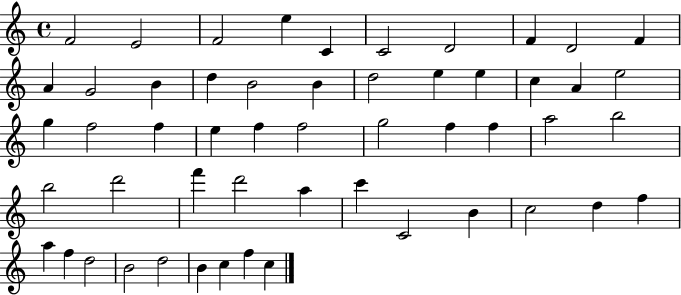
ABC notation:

X:1
T:
M:C
L:1/8
K:C
F4 E4 | F4 e2 C2 | C4 D4 | F2 D4 F2 |
A2 G4 B2 | d2 B4 B2 | d4 e2 e2 | c2 A2 e4 |
g2 f4 f2 | e2 f2 f4 | g4 f2 f2 | a4 b4 |
b4 d'4 | f'2 d'4 a2 | c'2 C4 B2 | c4 d2 f2 |
a2 f2 d4 | B4 d4 | B2 c2 f2 c2 |]